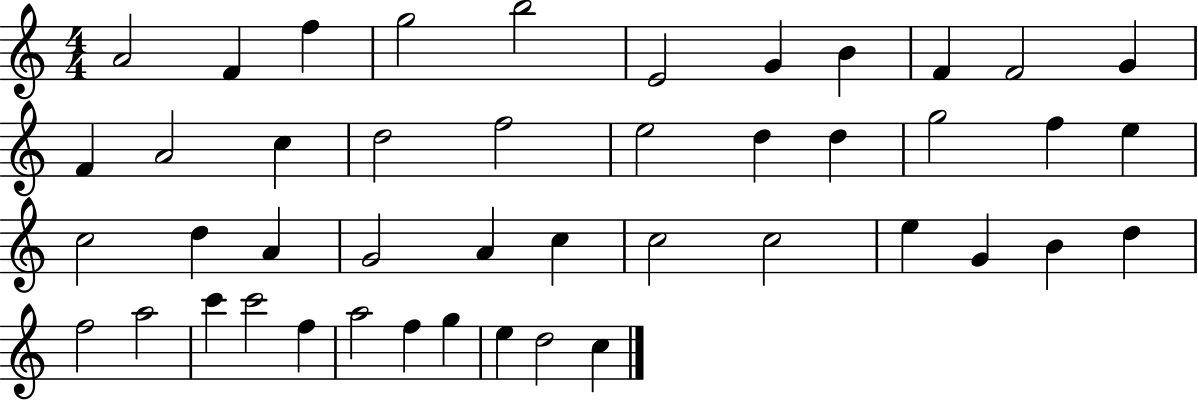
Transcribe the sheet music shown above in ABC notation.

X:1
T:
M:4/4
L:1/8
K:C
A4 F2 f2 | g4 b4 | E4 G2 B2 | F2 F4 G2 |
F2 A4 c2 | d4 f4 | e4 d2 d2 | g4 f2 e2 |
c4 d2 A2 | G4 A2 c2 | c4 c4 | e2 G2 B2 d2 |
f4 a4 | c'2 c'4 f2 | a4 f2 g2 | e2 d4 c2 |]